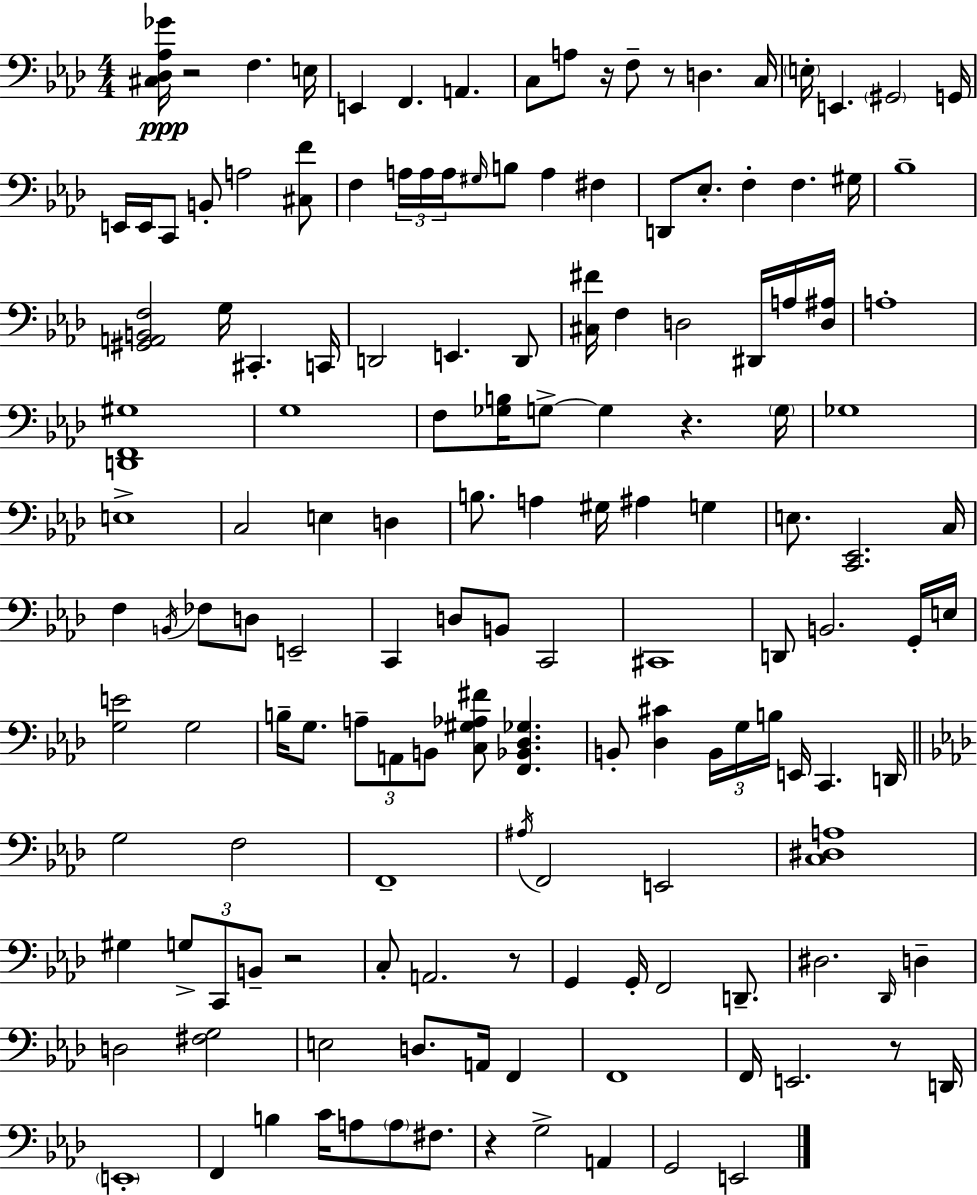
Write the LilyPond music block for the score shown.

{
  \clef bass
  \numericTimeSignature
  \time 4/4
  \key aes \major
  <cis des aes ges'>16\ppp r2 f4. e16 | e,4 f,4. a,4. | c8 a8 r16 f8-- r8 d4. c16 | \parenthesize e16-. e,4. \parenthesize gis,2 g,16 | \break e,16 e,16 c,8 b,8-. a2 <cis f'>8 | f4 \tuplet 3/2 { a16 a16 a16 } \grace { gis16 } b8 a4 fis4 | d,8 ees8.-. f4-. f4. gis16 | bes1-- | \break <gis, a, b, f>2 g16 cis,4.-. c,16 | d,2 e,4. d,8 | <cis fis'>16 f4 d2 dis,16 a16 <d ais>16 | a1-. | \break <d, f, gis>1 | g1 | f8 <ges b>16 g8->~ g4 r4. \parenthesize g16 | ges1 | \break e1-> | c2 e4 d4 | b8. a4 gis16 ais4 g4 | e8. <c, ees,>2. c16 | \break f4 \acciaccatura { b,16 } fes8 d8 e,2-- | c,4 d8 b,8 c,2 | cis,1 | d,8 b,2. g,16-. e16 | \break <g e'>2 g2 | b16-- g8. \tuplet 3/2 { a8-- a,8 b,8 } <c gis aes fis'>8 <f, bes, des ges>4. | b,8-. <des cis'>4 \tuplet 3/2 { b,16 g16 b16 } e,16 c,4. d,16 | \bar "||" \break \key f \minor g2 f2 | f,1-- | \acciaccatura { ais16 } f,2 e,2 | <c dis a>1 | \break gis4 \tuplet 3/2 { g8-> c,8 b,8-- } r2 | c8-. a,2. r8 | g,4 g,16-. f,2 d,8.-- | dis2. \grace { des,16 } d4-- | \break d2 <fis g>2 | e2 d8. a,16 f,4 | f,1 | f,16 e,2. r8 d,16 | \break \parenthesize e,1-. | f,4 b4 c'16 a8 \parenthesize a8 fis8. | r4 g2-> a,4 | g,2 e,2 | \break \bar "|."
}